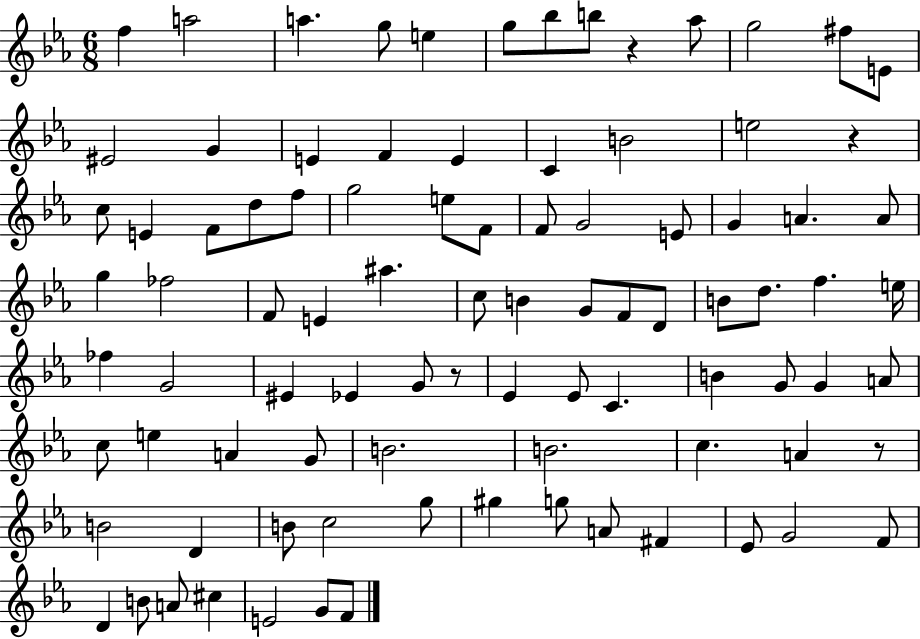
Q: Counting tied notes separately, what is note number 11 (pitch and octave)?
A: F#5